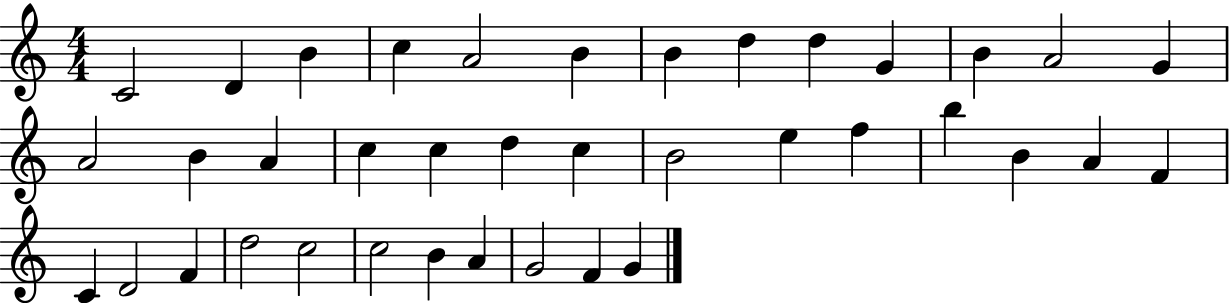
C4/h D4/q B4/q C5/q A4/h B4/q B4/q D5/q D5/q G4/q B4/q A4/h G4/q A4/h B4/q A4/q C5/q C5/q D5/q C5/q B4/h E5/q F5/q B5/q B4/q A4/q F4/q C4/q D4/h F4/q D5/h C5/h C5/h B4/q A4/q G4/h F4/q G4/q